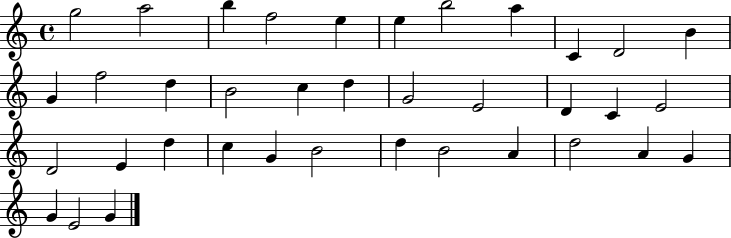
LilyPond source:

{
  \clef treble
  \time 4/4
  \defaultTimeSignature
  \key c \major
  g''2 a''2 | b''4 f''2 e''4 | e''4 b''2 a''4 | c'4 d'2 b'4 | \break g'4 f''2 d''4 | b'2 c''4 d''4 | g'2 e'2 | d'4 c'4 e'2 | \break d'2 e'4 d''4 | c''4 g'4 b'2 | d''4 b'2 a'4 | d''2 a'4 g'4 | \break g'4 e'2 g'4 | \bar "|."
}